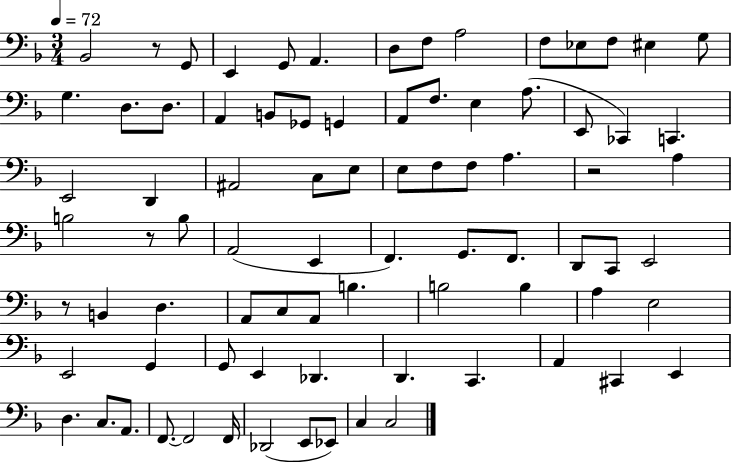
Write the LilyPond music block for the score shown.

{
  \clef bass
  \numericTimeSignature
  \time 3/4
  \key f \major
  \tempo 4 = 72
  bes,2 r8 g,8 | e,4 g,8 a,4. | d8 f8 a2 | f8 ees8 f8 eis4 g8 | \break g4. d8. d8. | a,4 b,8 ges,8 g,4 | a,8 f8. e4 a8.( | e,8 ces,4) c,4. | \break e,2 d,4 | ais,2 c8 e8 | e8 f8 f8 a4. | r2 a4 | \break b2 r8 b8 | a,2( e,4 | f,4.) g,8. f,8. | d,8 c,8 e,2 | \break r8 b,4 d4. | a,8 c8 a,8 b4. | b2 b4 | a4 e2 | \break e,2 g,4 | g,8 e,4 des,4. | d,4. c,4. | a,4 cis,4 e,4 | \break d4. c8. a,8. | f,8.~ f,2 f,16 | des,2( e,8 ees,8) | c4 c2 | \break \bar "|."
}